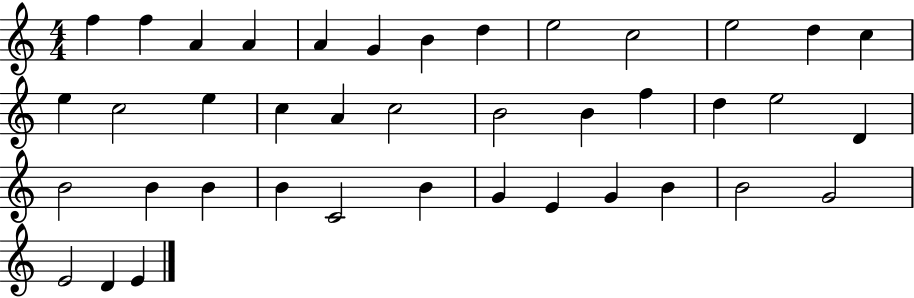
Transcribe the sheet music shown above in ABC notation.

X:1
T:
M:4/4
L:1/8
K:C
f2 f2 A2 A2 | A2 G2 B2 d2 | e4 c4 | e4 d2 c2 |
e2 c4 e2 | c2 A2 c4 | B4 B2 f2 | d2 e4 D2 |
B4 B2 B2 | B2 C4 B2 | G2 E2 G2 B2 | B4 G4 |
E4 D2 E2 |]